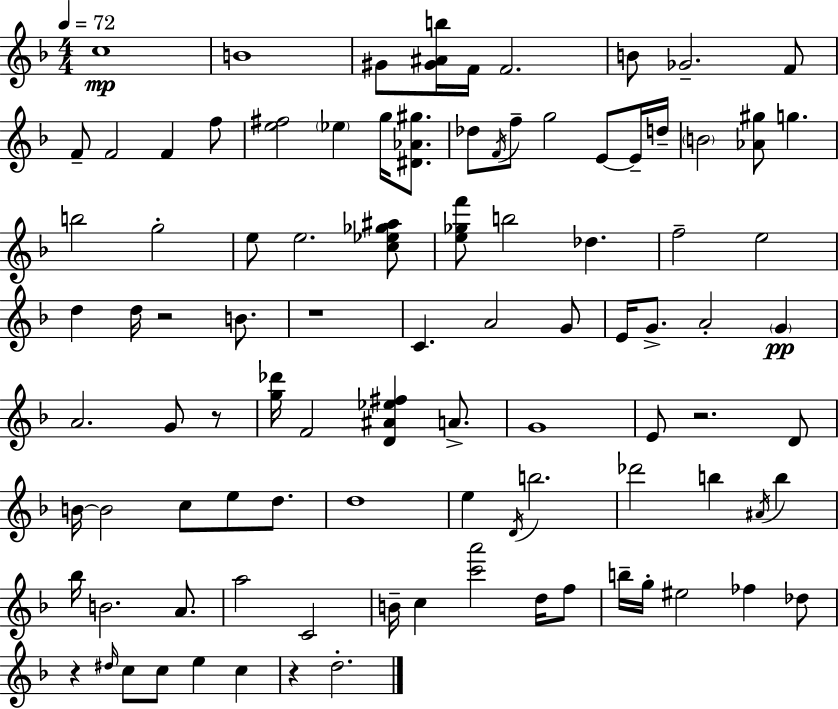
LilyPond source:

{
  \clef treble
  \numericTimeSignature
  \time 4/4
  \key f \major
  \tempo 4 = 72
  c''1\mp | b'1 | gis'8 <gis' ais' b''>16 f'16 f'2. | b'8 ges'2.-- f'8 | \break f'8-- f'2 f'4 f''8 | <e'' fis''>2 \parenthesize ees''4 g''16 <dis' aes' gis''>8. | des''8 \acciaccatura { f'16 } f''8-- g''2 e'8~ e'16-- d''16-- | \parenthesize b'2 <aes' gis''>8 g''4. | \break b''2 g''2-. | e''8 e''2. <c'' ees'' ges'' ais''>8 | <e'' ges'' f'''>8 b''2 des''4. | f''2-- e''2 | \break d''4 d''16 r2 b'8. | r1 | c'4. a'2 g'8 | e'16 g'8.-> a'2-. \parenthesize g'4\pp | \break a'2. g'8 r8 | <g'' des'''>16 f'2 <d' ais' ees'' fis''>4 a'8.-> | g'1 | e'8 r2. d'8 | \break b'16~ b'2 c''8 e''8 d''8. | d''1 | e''4 \acciaccatura { d'16 } b''2. | des'''2 b''4 \acciaccatura { ais'16 } b''4 | \break bes''16 b'2. a'8. | a''2 c'2 | b'16-- c''4 <c''' a'''>2 d''16 f''8 | b''16-- g''16-. eis''2 fes''4 des''8 | \break r4 \grace { dis''16 } c''8 c''8 e''4 c''4 | r4 d''2.-. | \bar "|."
}